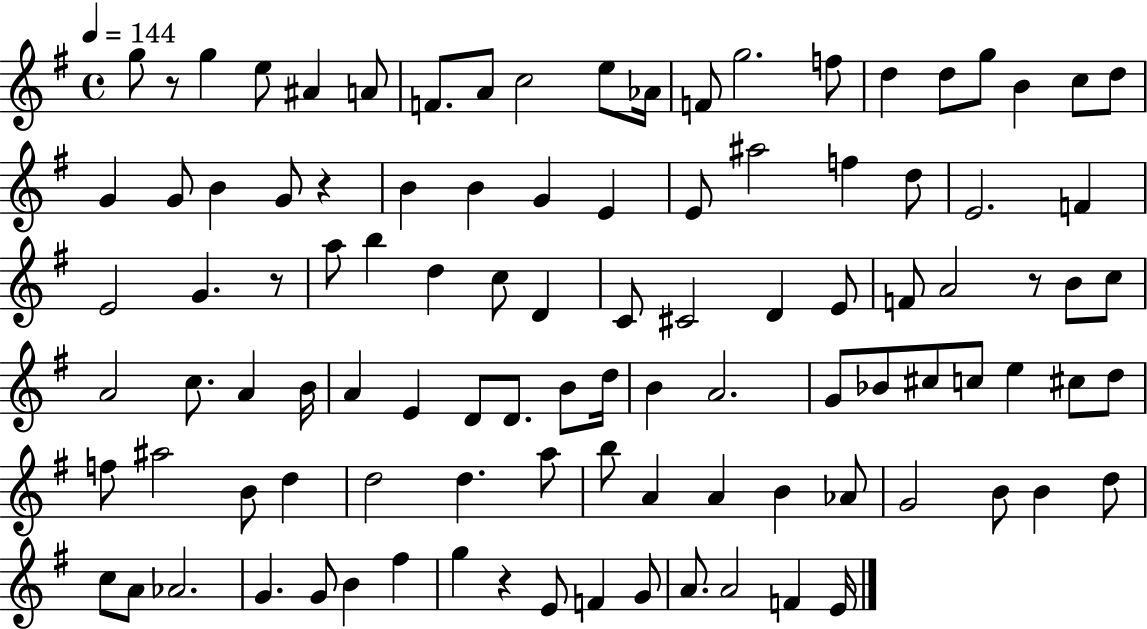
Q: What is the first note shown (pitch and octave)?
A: G5